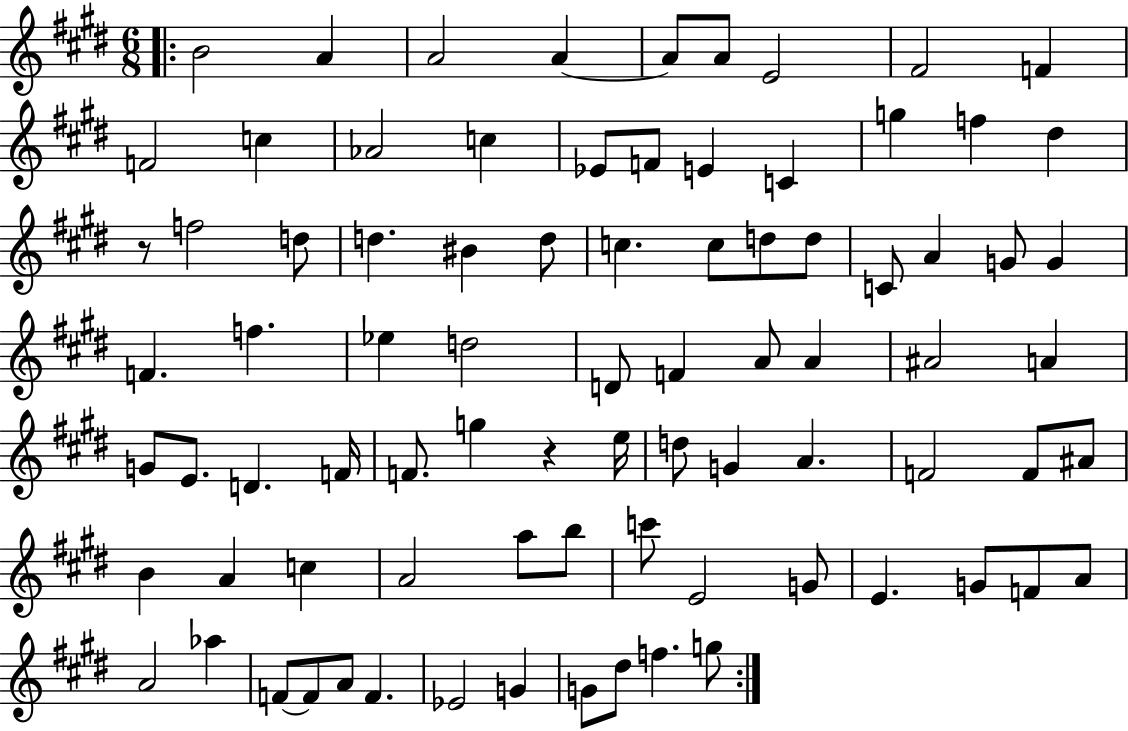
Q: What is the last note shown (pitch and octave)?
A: G5